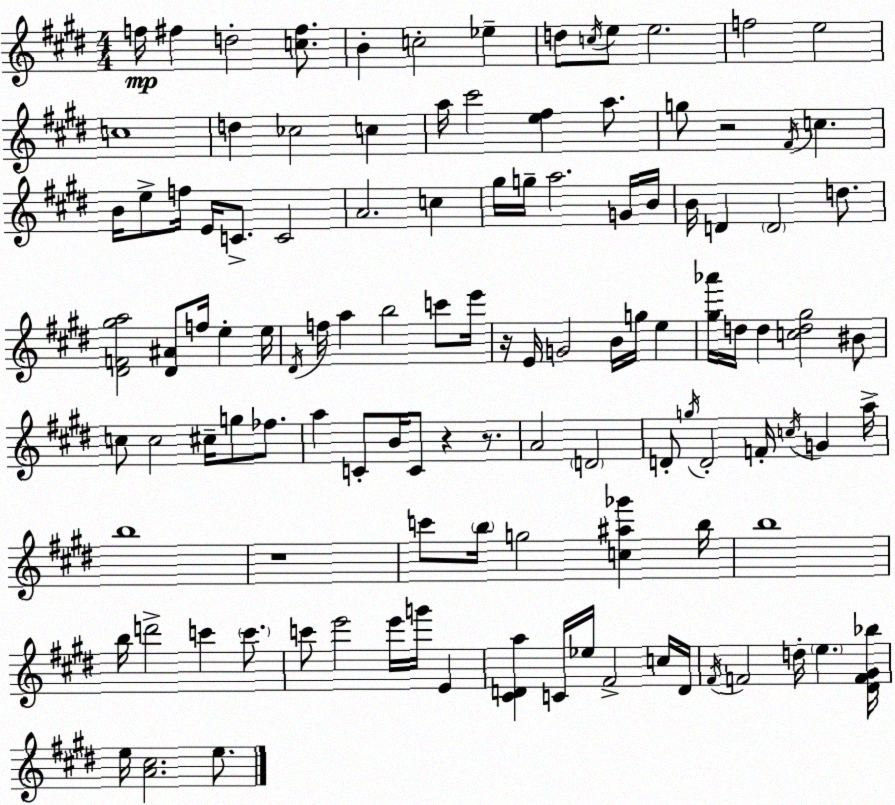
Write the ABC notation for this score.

X:1
T:
M:4/4
L:1/8
K:E
!mp!=f/2 ^f2 .=d4 [=c^f]3/2 | .B2 .=c4 !tenuto!_e2 | =d {/=c/2} e e6 | =f4 e4 |
=c8 | =d2 _c4 =c2 | a/2 c'4 [ef]2 a3/2 | =g z4 {/F/2} =c3 |
B/2 !accent!e =f/2 E/2 !accent!=C3/2 =C4 | A6 =c2 | g/2 !tenuto!=g/2 a6 =G/2 B/2 | B/2 =D2 =D4 =d3/2 |
[D=Fga]4 [D^A] =f/2 .e2 e/2 | {/D/2} =f/2 a2 b4 =c' e'/2 | z/2 E/2 =G4 B/2 =g/2 e2 | [g_a']/2 =d/2 =d2 [=c=dg]4 ^B |
=c =c4 !tenuto!^c/2 =g _f3/2 | a2 .=C B/2 =C z2 z3/2 | A4 =D4 | .=D {/=g/2} .=D4 .=F/2 {/=c/2} =G2 !accent!a/2 |
b8 | z8 | =c' b/2 =g4 [=c^a_g']2 b/2 | b8 |
b/2 !accent!=d'4 =c'2 =c'3/2 | =c' e'4 e'/2 =g'/2 E2 | [C=Da]2 =C/2 _e/2 !accent!F4 =c/2 =D/2 | {/F/2} =F4 .=d/2 e3 [^D=FG_b]/2 |
e/2 [Ac]6 e3/2 |]